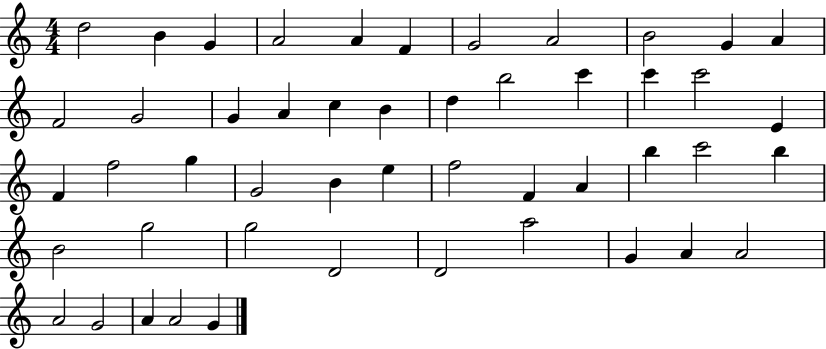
X:1
T:
M:4/4
L:1/8
K:C
d4 B2 G2 | A4 A2 F2 | G4 A4 | B4 G2 A2 |
F4 G4 | G2 A2 c2 B2 | d2 b4 c'2 | c'2 c'4 E2 |
F2 f4 g2 | G4 B2 e2 | f4 F2 A2 | b2 c'4 b2 |
B4 g4 | g4 D4 | D4 a4 | G2 A2 A4 |
A4 G4 | A2 A4 G2 |]